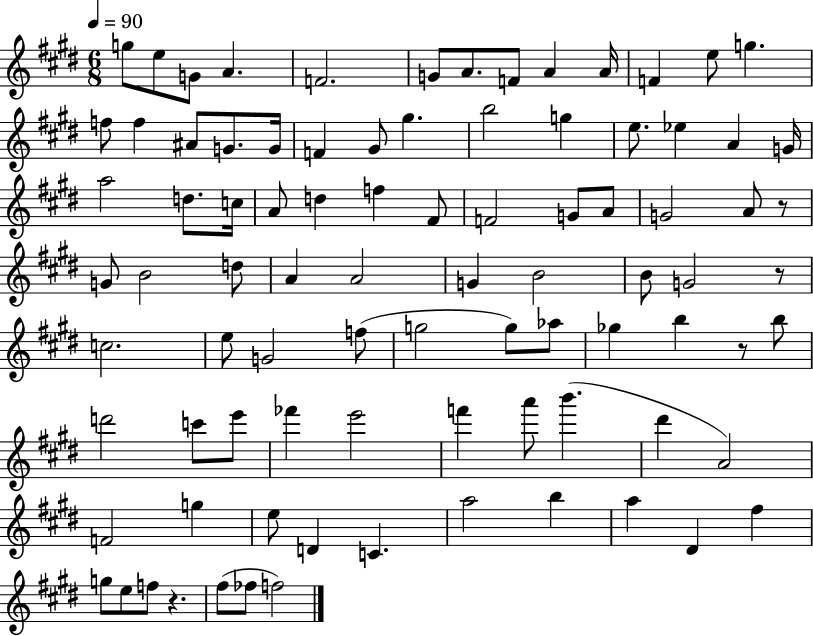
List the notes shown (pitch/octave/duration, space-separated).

G5/e E5/e G4/e A4/q. F4/h. G4/e A4/e. F4/e A4/q A4/s F4/q E5/e G5/q. F5/e F5/q A#4/e G4/e. G4/s F4/q G#4/e G#5/q. B5/h G5/q E5/e. Eb5/q A4/q G4/s A5/h D5/e. C5/s A4/e D5/q F5/q F#4/e F4/h G4/e A4/e G4/h A4/e R/e G4/e B4/h D5/e A4/q A4/h G4/q B4/h B4/e G4/h R/e C5/h. E5/e G4/h F5/e G5/h G5/e Ab5/e Gb5/q B5/q R/e B5/e D6/h C6/e E6/e Fb6/q E6/h F6/q A6/e B6/q. D#6/q A4/h F4/h G5/q E5/e D4/q C4/q. A5/h B5/q A5/q D#4/q F#5/q G5/e E5/e F5/e R/q. F#5/e Fb5/e F5/h